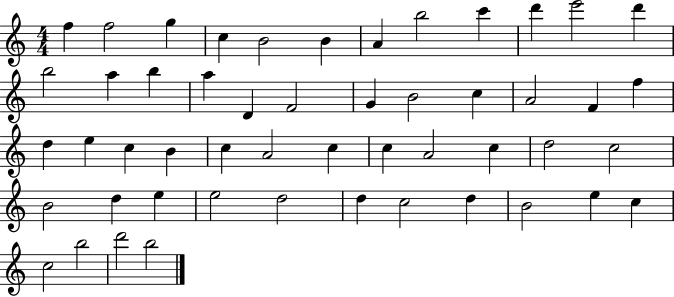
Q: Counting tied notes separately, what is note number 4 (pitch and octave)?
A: C5